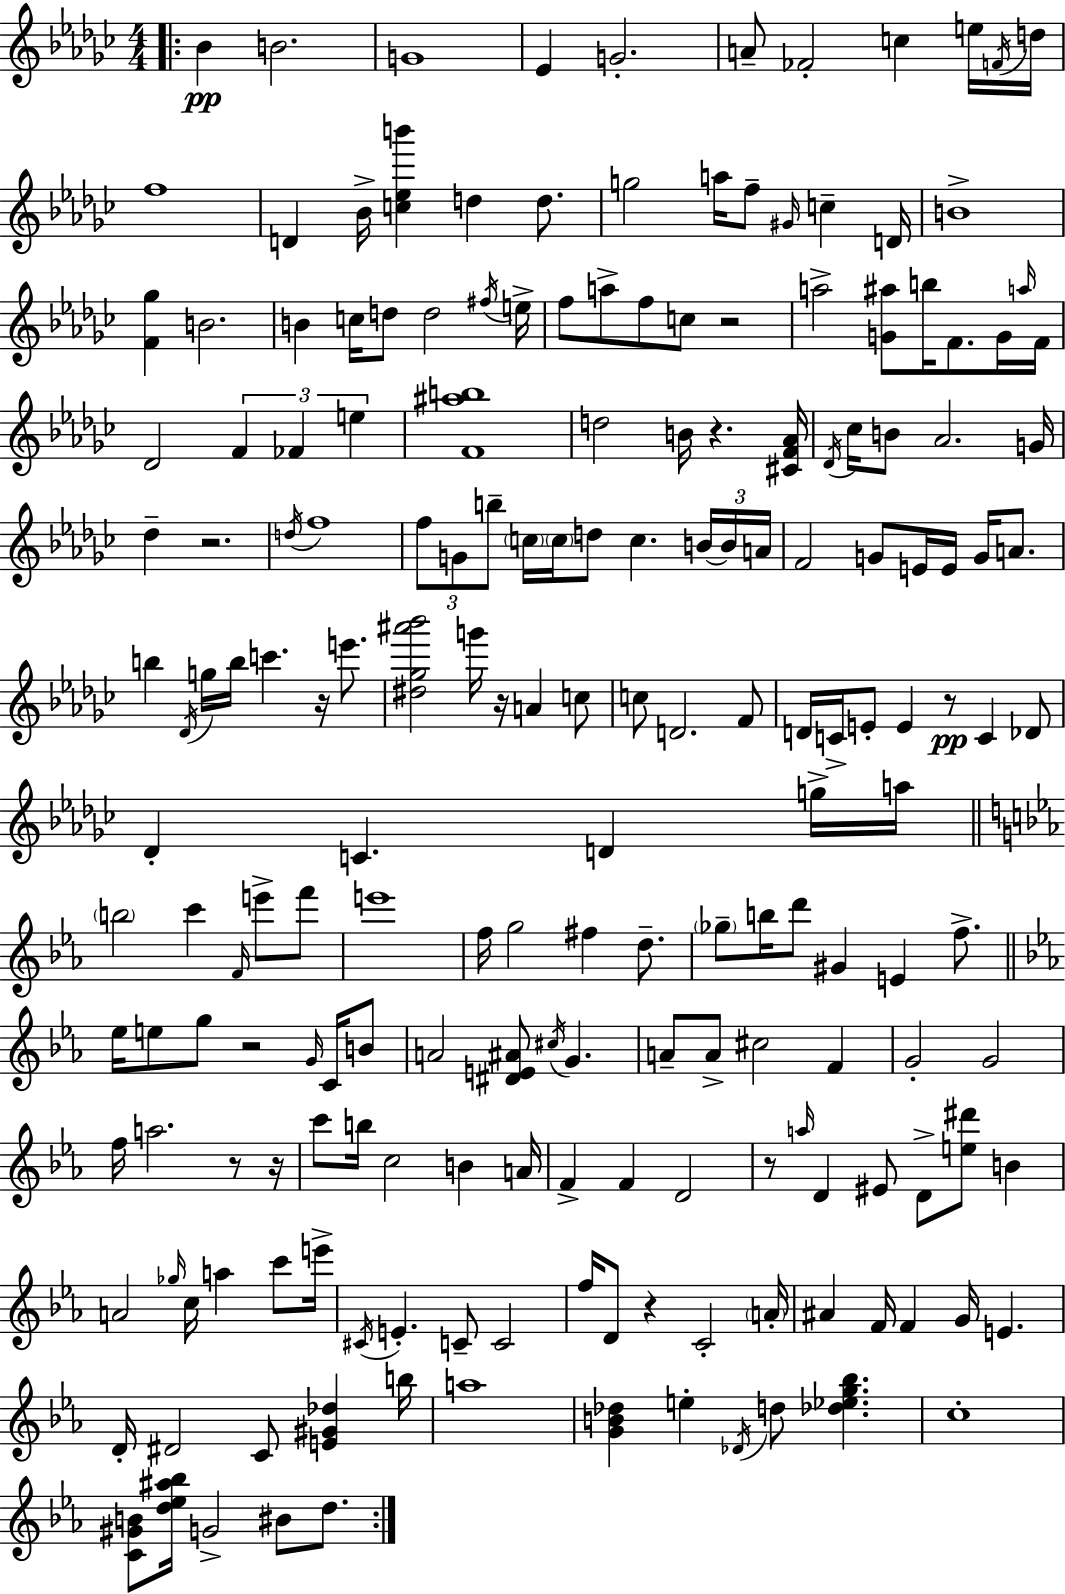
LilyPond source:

{
  \clef treble
  \numericTimeSignature
  \time 4/4
  \key ees \minor
  \repeat volta 2 { \bar ".|:" bes'4\pp b'2. | g'1 | ees'4 g'2.-. | a'8-- fes'2-. c''4 e''16 \acciaccatura { f'16 } d''16 | \break f''1 | d'4 bes'16-> <c'' ees'' b'''>4 d''4 d''8. | g''2 a''16 f''8-- \grace { gis'16 } c''4-- d'16 | b'1-> | \break <f' ges''>4 b'2. | b'4 c''16 d''8 d''2 \acciaccatura { fis''16 } e''16-> | f''8 a''8-> f''8 c''8 r2 | a''2-> <g' ais''>8 b''16 f'8. g'16 \grace { a''16 } f'16 | \break des'2 \tuplet 3/2 { f'4 fes'4 e''4 } | <f' ais'' b''>1 | d''2 b'16 r4. <cis' f' aes'>16 | \acciaccatura { des'16 } ces''16 b'8 aes'2. g'16 | \break des''4-- r2. | \acciaccatura { d''16 } f''1 | \tuplet 3/2 { f''8 g'8 b''8-- } \parenthesize c''16 \parenthesize c''16 d''8 c''4. \tuplet 3/2 { b'16~ b'16 a'16 } | f'2 g'8 e'16 e'16 g'16 a'8. | \break b''4 \acciaccatura { des'16 } g''16 b''16 c'''4. r16 e'''8. | <dis'' ges'' ais''' bes'''>2 g'''16 r16 a'4 c''8 | c''8 d'2. f'8 | d'16 c'16-> e'8-. e'4 r8\pp c'4 des'8 | \break des'4-. c'4. d'4 g''16-> a''16 | \bar "||" \break \key ees \major \parenthesize b''2 c'''4 \grace { f'16 } e'''8-> f'''8 | e'''1 | f''16 g''2 fis''4 d''8.-- | \parenthesize ges''8-- b''16 d'''8 gis'4 e'4 f''8.-> | \break \bar "||" \break \key ees \major ees''16 e''8 g''8 r2 \grace { g'16 } c'16 b'8 | a'2 <dis' e' ais'>8 \acciaccatura { cis''16 } g'4. | a'8-- a'8-> cis''2 f'4 | g'2-. g'2 | \break f''16 a''2. r8 r16 | c'''8 b''16 c''2 b'4 a'16 | f'4-> f'4 d'2 | r8 \grace { a''16 } d'4 eis'8 d'8-> <e'' dis'''>8 b'4 | \break a'2 \grace { ges''16 } c''16 a''4 c'''8 e'''16-> | \acciaccatura { cis'16 } e'4.-. c'8-- c'2 | f''16 d'8 r4 c'2-. \parenthesize a'16-. | ais'4 f'16 f'4 g'16 e'4. | \break d'16-. dis'2 c'8 <e' gis' des''>4 b''16 | a''1 | <g' b' des''>4 e''4-. \acciaccatura { des'16 } d''8 <des'' ees'' g'' bes''>4. | c''1-. | \break <c' gis' b'>8 <d'' ees'' ais'' bes''>16 g'2-> bis'8 d''8. | }
}